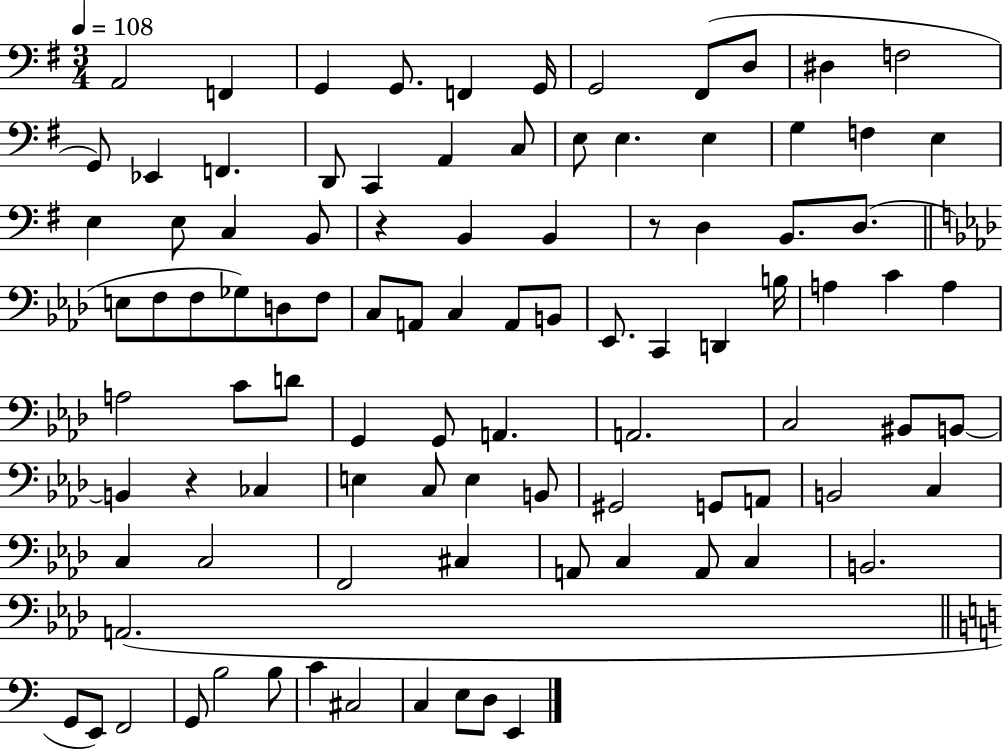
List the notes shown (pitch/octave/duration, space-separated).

A2/h F2/q G2/q G2/e. F2/q G2/s G2/h F#2/e D3/e D#3/q F3/h G2/e Eb2/q F2/q. D2/e C2/q A2/q C3/e E3/e E3/q. E3/q G3/q F3/q E3/q E3/q E3/e C3/q B2/e R/q B2/q B2/q R/e D3/q B2/e. D3/e. E3/e F3/e F3/e Gb3/e D3/e F3/e C3/e A2/e C3/q A2/e B2/e Eb2/e. C2/q D2/q B3/s A3/q C4/q A3/q A3/h C4/e D4/e G2/q G2/e A2/q. A2/h. C3/h B#2/e B2/e B2/q R/q Cb3/q E3/q C3/e E3/q B2/e G#2/h G2/e A2/e B2/h C3/q C3/q C3/h F2/h C#3/q A2/e C3/q A2/e C3/q B2/h. A2/h. G2/e E2/e F2/h G2/e B3/h B3/e C4/q C#3/h C3/q E3/e D3/e E2/q